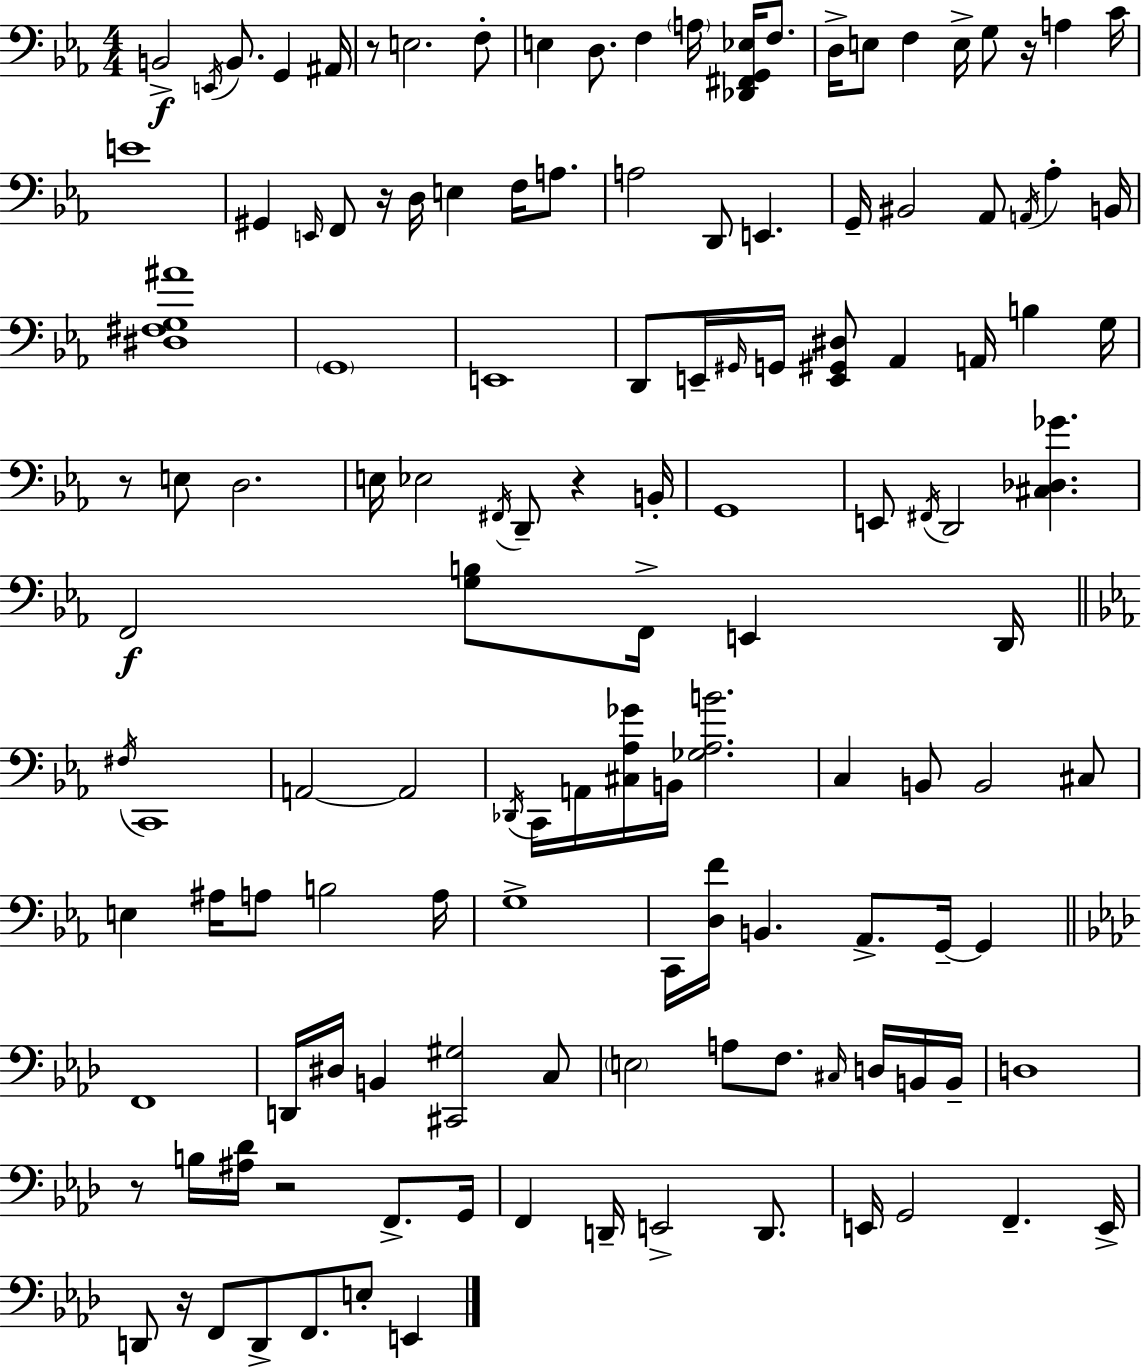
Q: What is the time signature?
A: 4/4